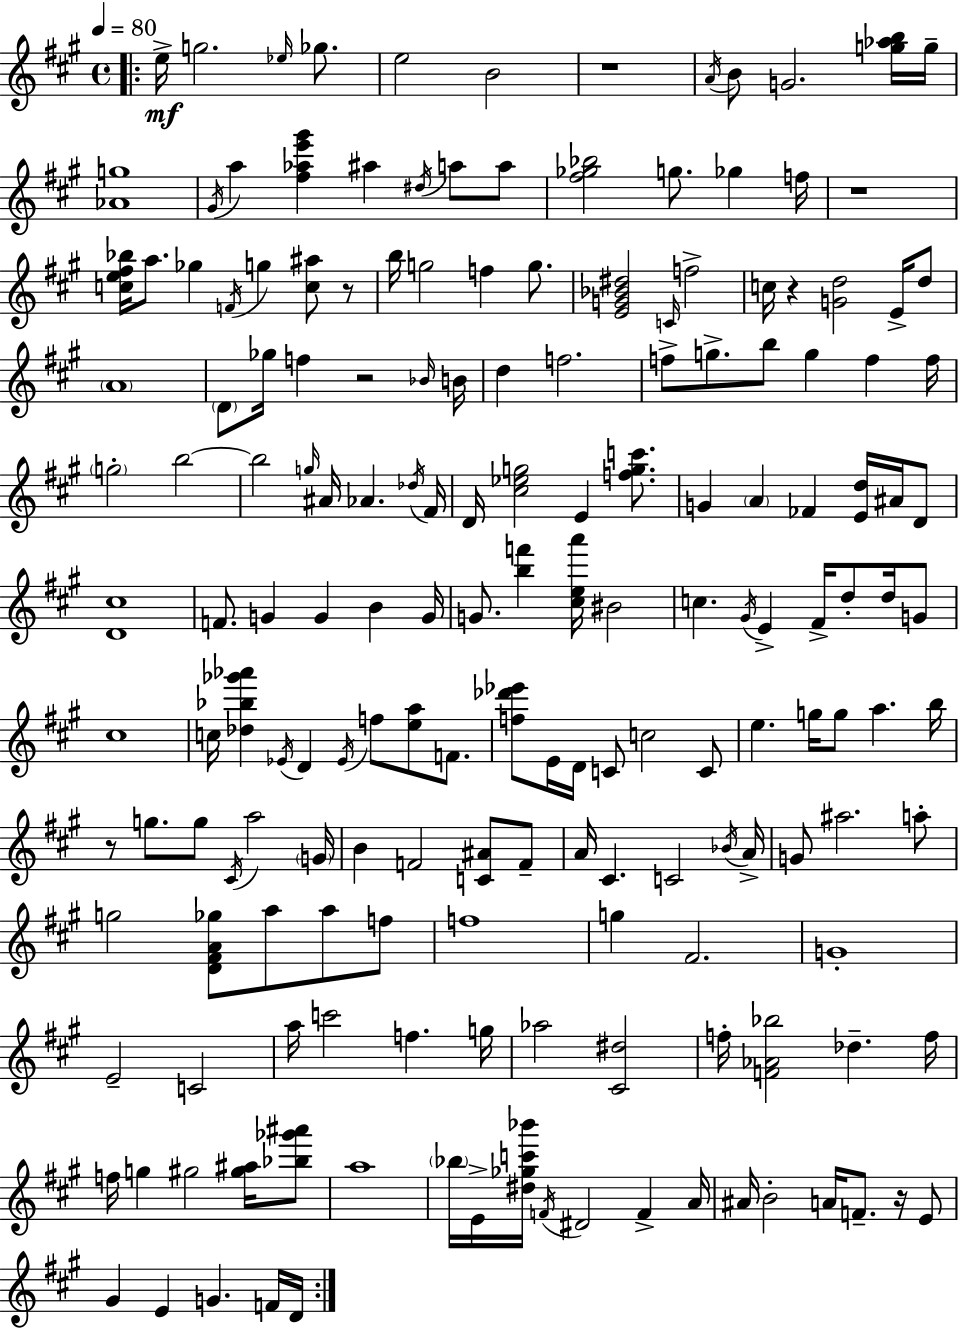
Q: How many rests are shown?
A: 7